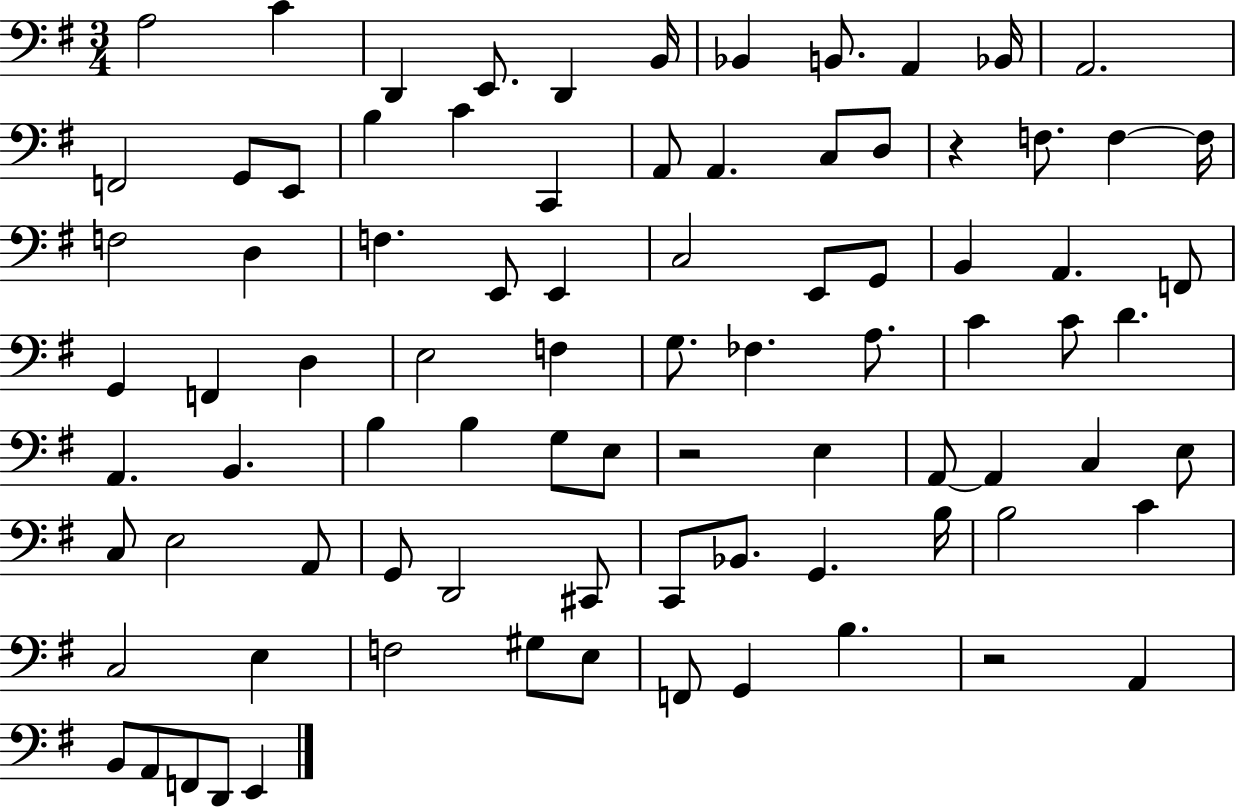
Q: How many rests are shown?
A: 3